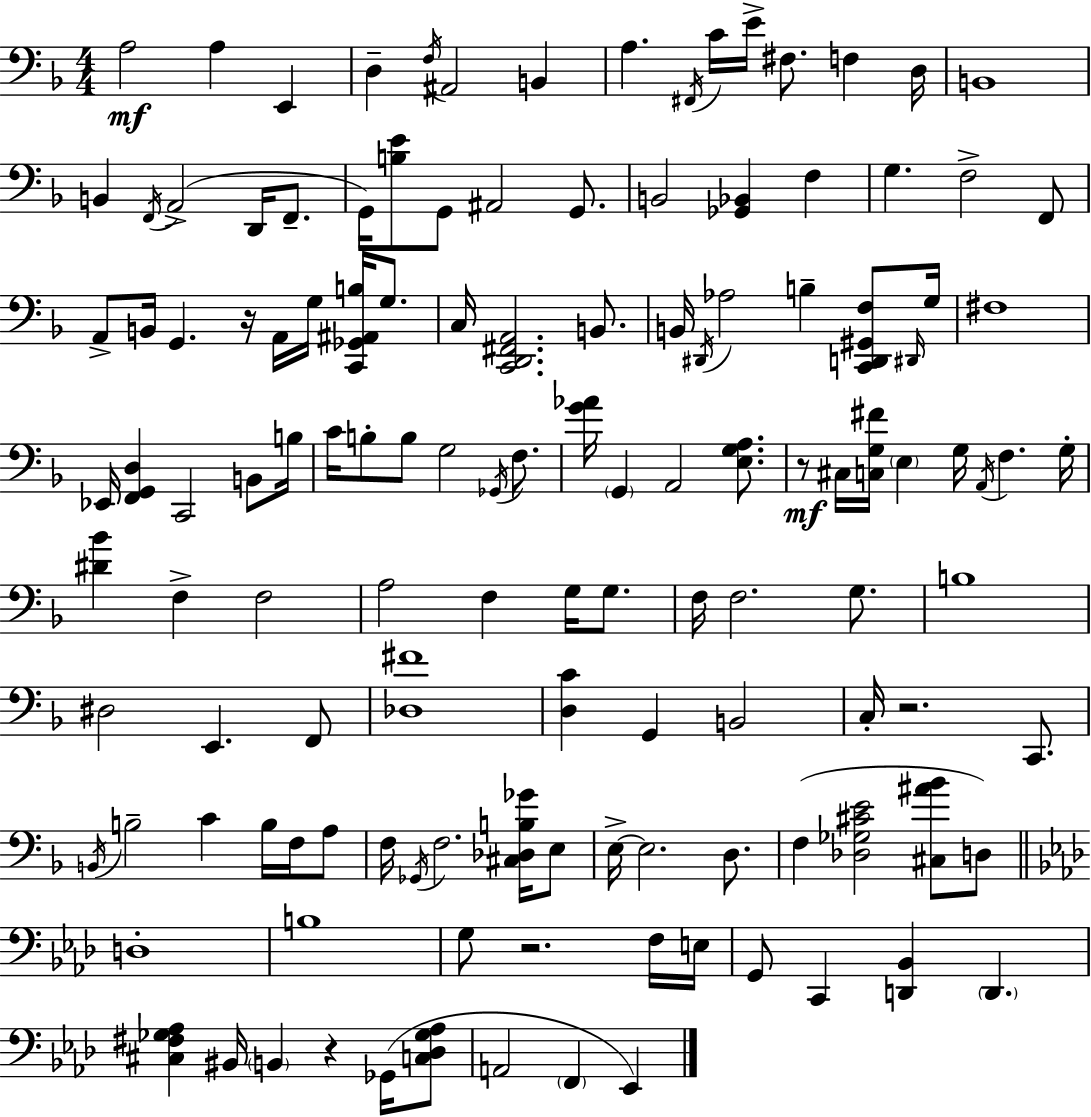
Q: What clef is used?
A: bass